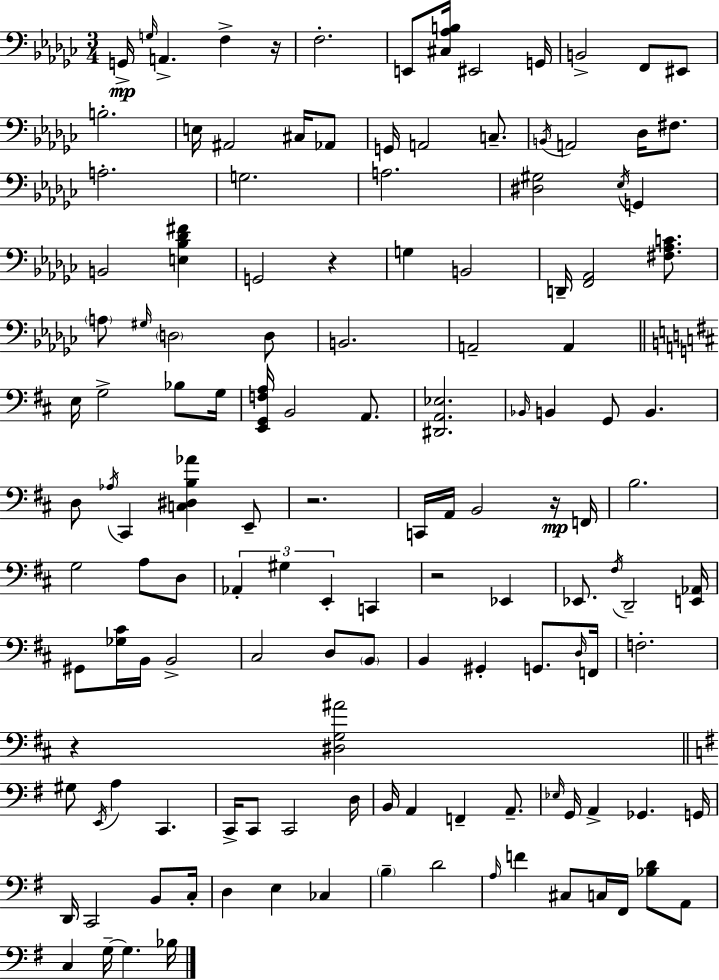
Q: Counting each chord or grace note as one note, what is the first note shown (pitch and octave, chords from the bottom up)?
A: G2